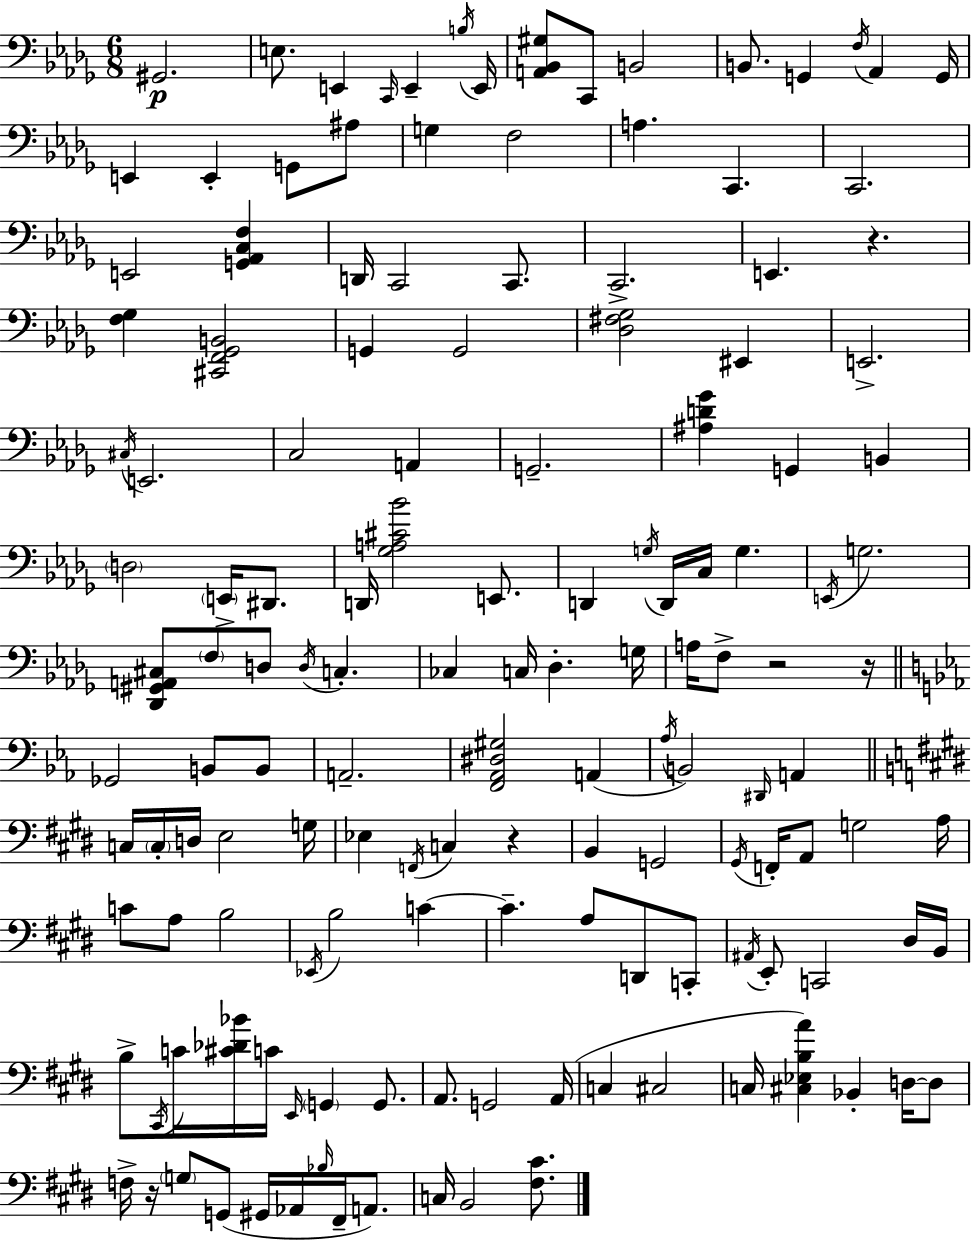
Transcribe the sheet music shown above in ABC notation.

X:1
T:
M:6/8
L:1/8
K:Bbm clef=bass
!p!^G,,6 | =E,3/2 =E,,2 {C,,/2} !tenuto!=E,,2 {/=B,/2} =E,,/2 | [=A,,B,,^G,] C,, =B,,4 | =B,,3/2 =G,,2 {/F,/2} A,,2 =G,,/2 |
=E,,2 .=E,,2 =G,, ^A, | =G,2 F,4 | =A,3 C,,3 | C,,6 |
=E,,4 [=G,,A,,C,F,]2 | =D,,/2 C,,4 C,,3/2 | !accent!C,,6 | =E,,3 z3 |
[F,G,]2 [^C,,F,,G,,=B,,]4 | =G,,2 =G,,4 | [D,^F,G,]4 ^E,,2 | !accent!=E,,6 |
{/^C,/2} =E,,6 | C,4 =A,,2 | !tenuto!=G,,6 | [^A,=DG]2 =G,,2 =B,,2 |
=D,4 !accent!=E,,/2 ^D,,3/2 | =D,,/2 [G,=A,^CB]4 =E,,3/2 | =D,,2 {/=G,/2} =D,,/2 C,/2 =G,3 | {/=E,,/2} =G,6 |
[D,,^G,,=A,,^C,] F, =D, {/=D,/2} .=C,3 | _C,2 =C,/2 .D,3 =G,/2 | =A,/2 !accent!F, z4 z/2 ||
K:Cm clef=bass
_G,,4 =B,, =B,, | !tenuto!=A,,6 | [F,,A,,^D,^G,]4 (=A,,2 | {/A,/2} =B,,4) {^D,,/2} =A,,2 ||
K:E clef=bass
=C,/2 .=C,/2 =D,/2 E,4 =G,/2 | _E,2 {/=F,,/2} =C,2 z2 | B,,2 =G,,4 | {/G,,/2} .=F,,/2 A,, =G,4 A,/2 |
=C A, B,4 | {/_E,,/2} B,4 =C2- | !tenuto!=C3 A, =D,, .=C,, | {/^A,,/2} .E,, =C,,4 D,/2 B,,/2 |
!accent!B, {/C,,/2} =C/2 [^C_D_B]/2 =C/2 {E,,/2} =G,,2 =G,,3/2 | A,,3/2 =G,,4 (A,,/2 | =C,2 ^C,4 | =C,/2 [^C,_E,B,A]2) ._B,,2 =D,/2- =D, |
!accent!=F,/2 z/2 =G, (=G,, ^G,,/2 _A,,/2 {_B,/2} !tenuto!^F,,/2 =A,,3/2) | =C,/2 B,,4 [F,^C]3/2 |]